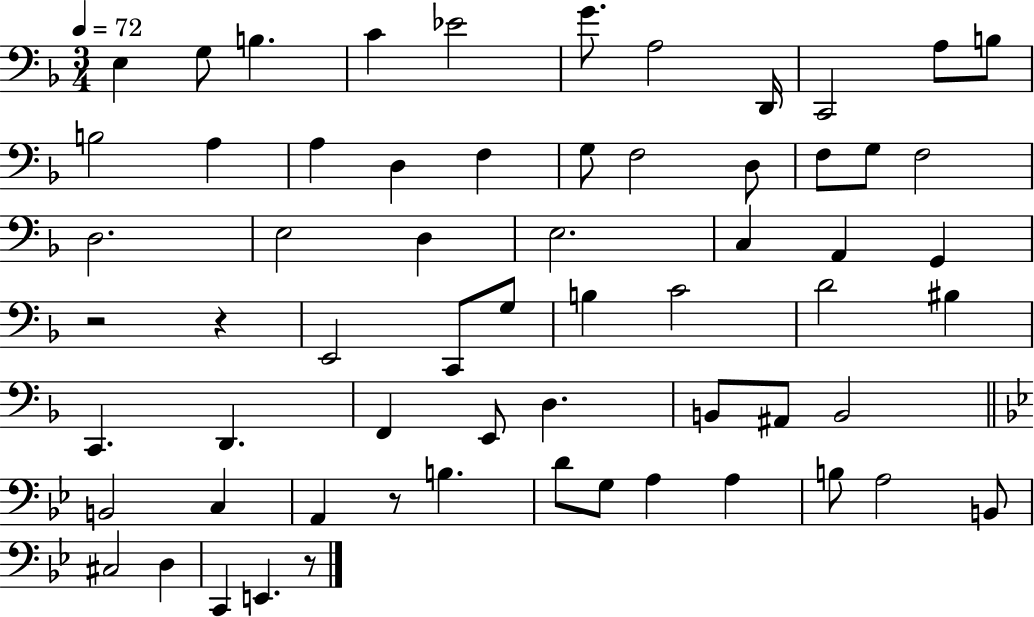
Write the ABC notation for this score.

X:1
T:
M:3/4
L:1/8
Q:1/4=72
K:F clef=bass
E,2 G, =B,3 | C2 _E4 | G3/2 A,4 D,,/2 | C,,4 A, =B, |
=B,4 A,2 | A,2 D,2 F,2 | G, F,4 D, | F, G, F,4 |
D,6 | E,4 D,2 | E,6 | C,2 A,,2 G,,2 |
z4 z2 | E,,4 C,, G, | =B,2 C4 | D4 ^B,2 |
C,,3 D,,3 | F,,2 E,, D,3 | =B,, ^A,, =B,,4 ||
K:Bb clef=bass
=B,,4 C,2 | A,,2 z =B,3 | D G, A,2 A,2 | =B, A,4 =B,, |
^C,4 D,2 | C,,2 =E,,3 z |]